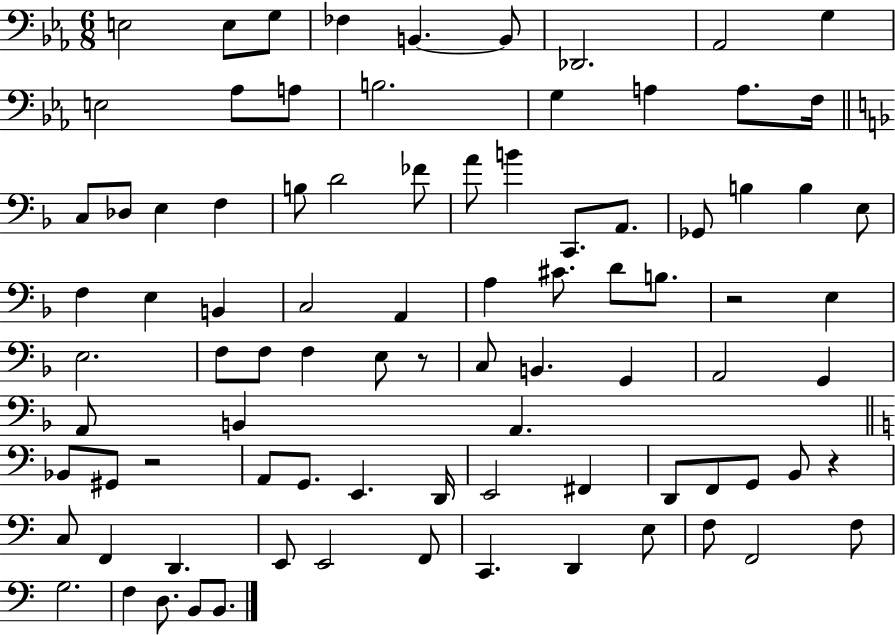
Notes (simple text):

E3/h E3/e G3/e Fb3/q B2/q. B2/e Db2/h. Ab2/h G3/q E3/h Ab3/e A3/e B3/h. G3/q A3/q A3/e. F3/s C3/e Db3/e E3/q F3/q B3/e D4/h Fb4/e A4/e B4/q C2/e. A2/e. Gb2/e B3/q B3/q E3/e F3/q E3/q B2/q C3/h A2/q A3/q C#4/e. D4/e B3/e. R/h E3/q E3/h. F3/e F3/e F3/q E3/e R/e C3/e B2/q. G2/q A2/h G2/q A2/e B2/q A2/q. Bb2/e G#2/e R/h A2/e G2/e. E2/q. D2/s E2/h F#2/q D2/e F2/e G2/e B2/e R/q C3/e F2/q D2/q. E2/e E2/h F2/e C2/q. D2/q E3/e F3/e F2/h F3/e G3/h. F3/q D3/e. B2/e B2/e.